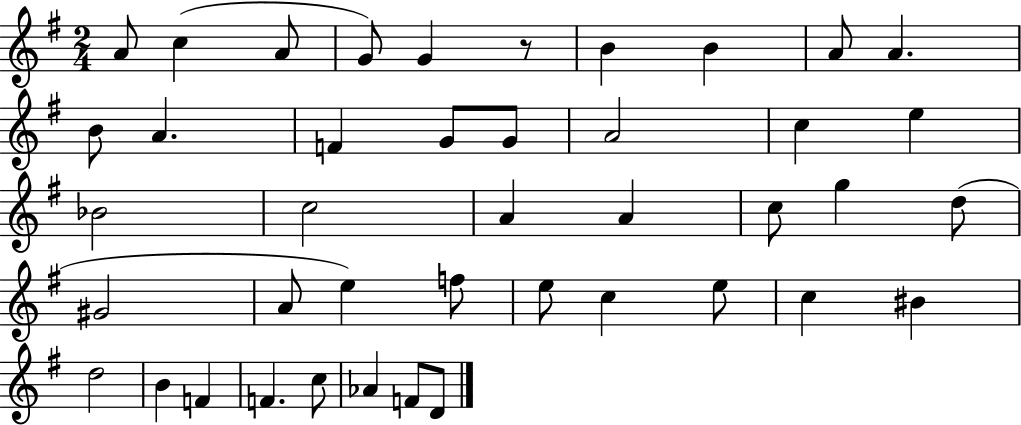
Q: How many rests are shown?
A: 1